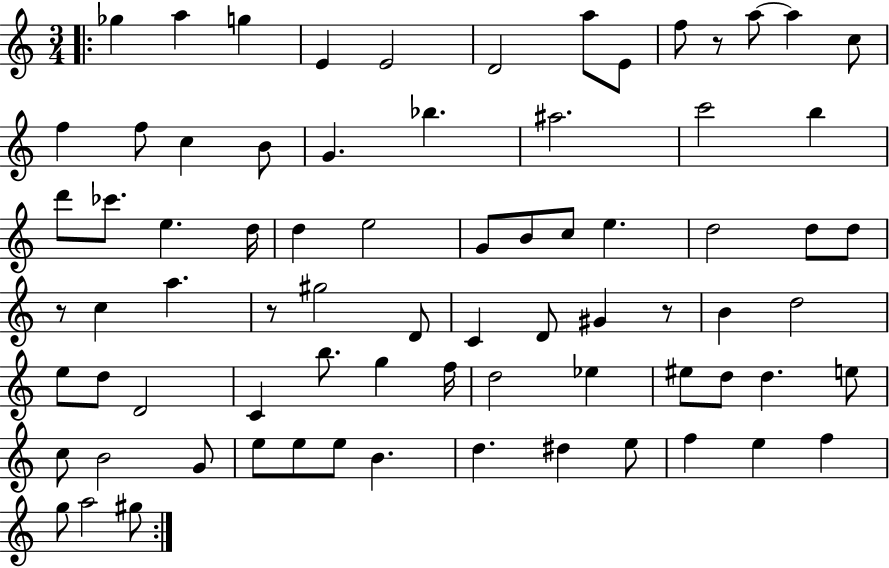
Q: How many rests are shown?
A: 4